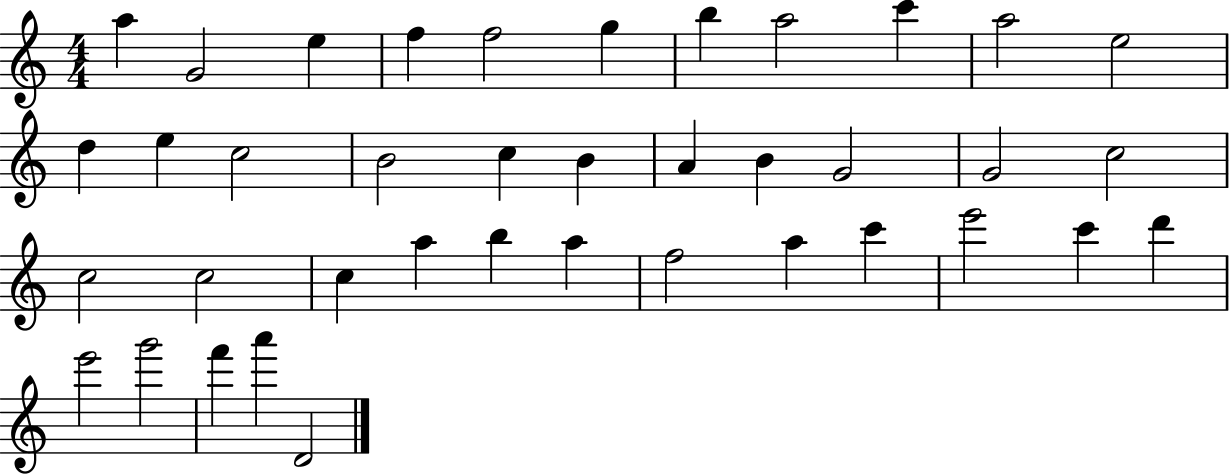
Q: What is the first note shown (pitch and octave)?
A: A5